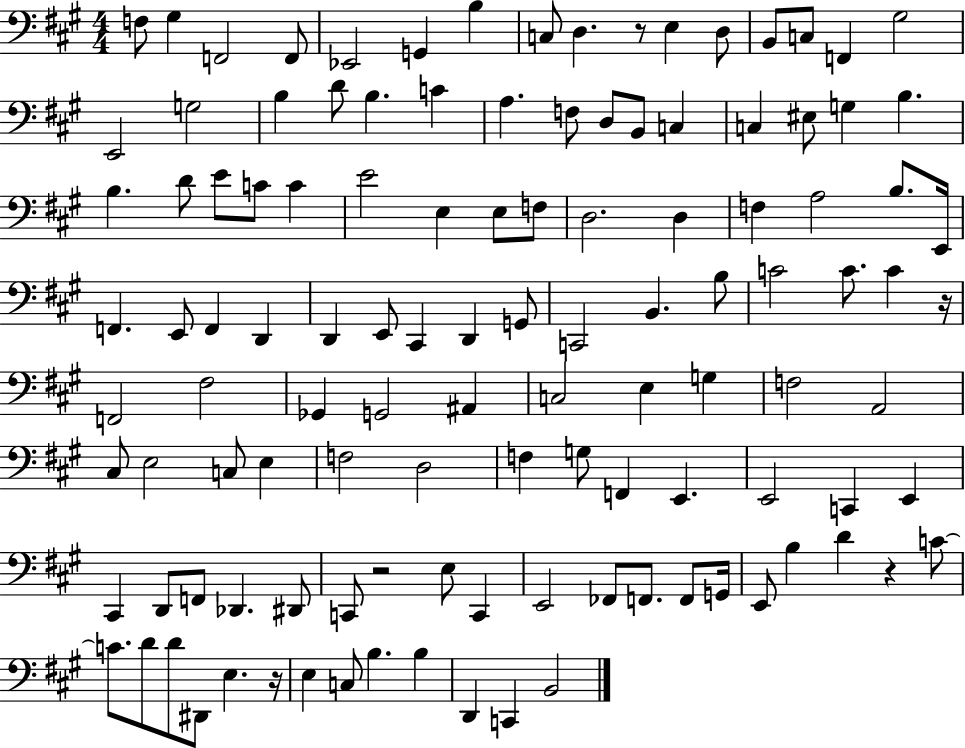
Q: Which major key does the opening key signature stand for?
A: A major